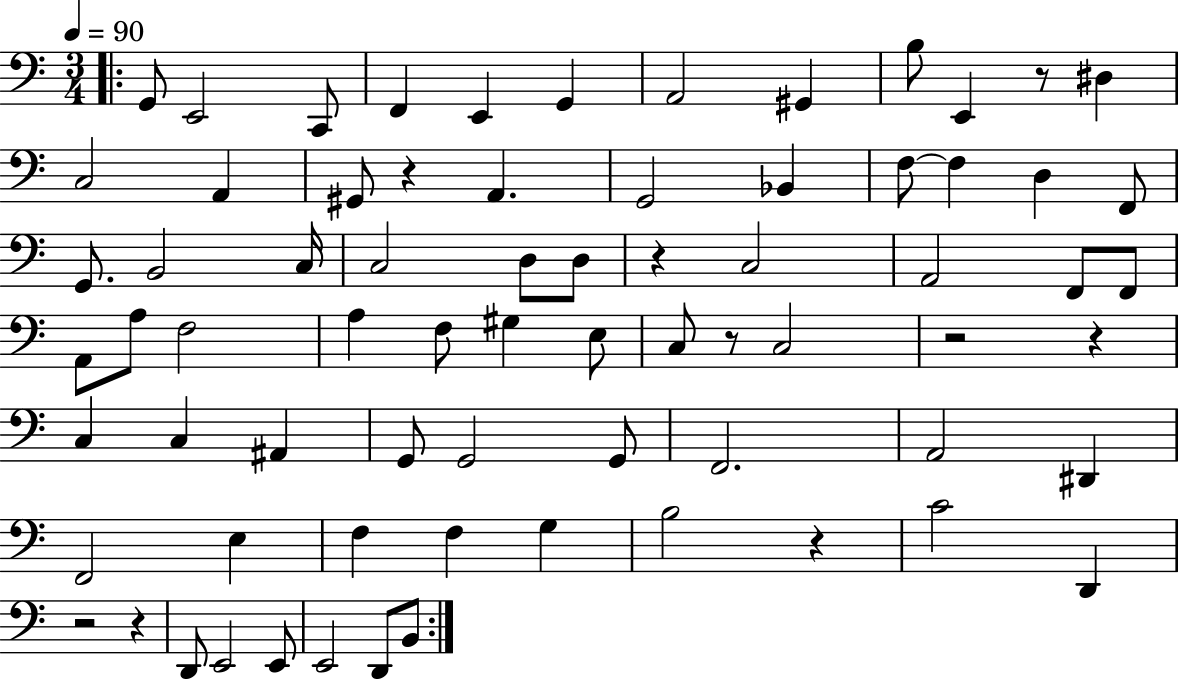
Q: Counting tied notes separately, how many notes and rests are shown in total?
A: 72